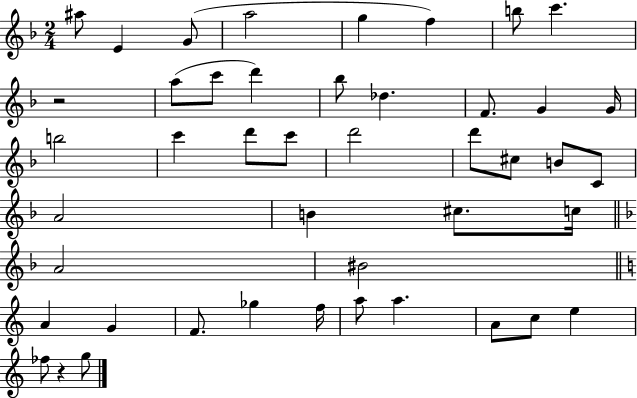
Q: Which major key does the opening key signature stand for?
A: F major